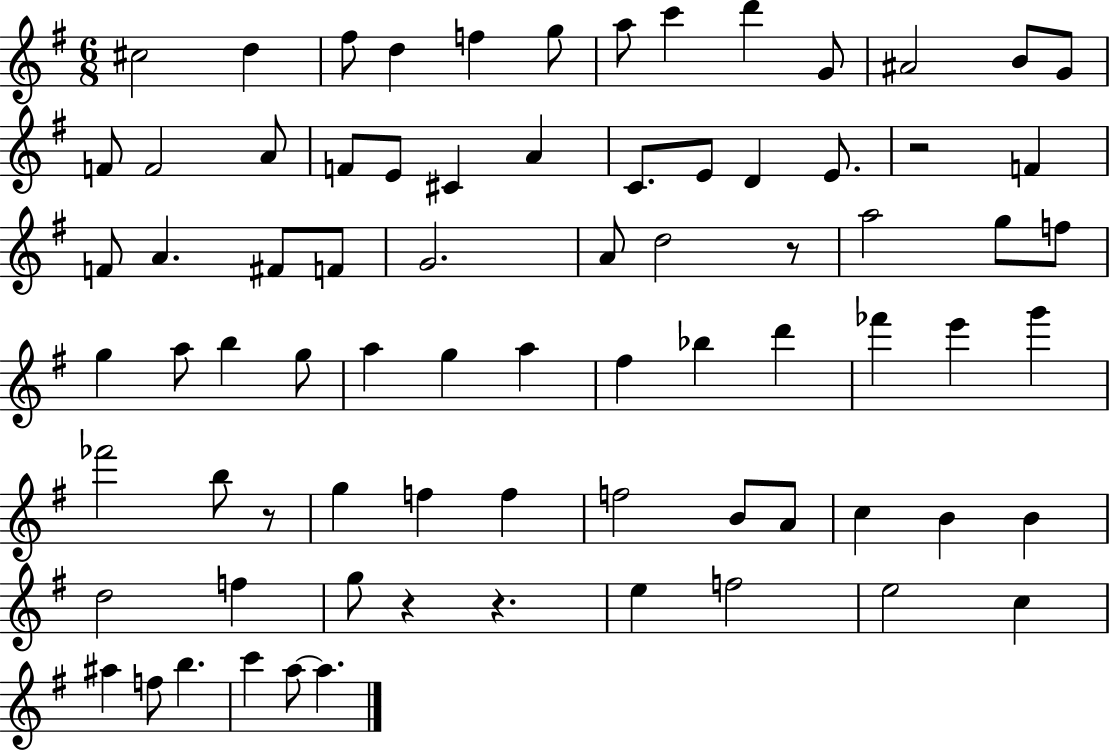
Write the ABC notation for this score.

X:1
T:
M:6/8
L:1/8
K:G
^c4 d2 | f d2 =f2 g | a c'2 d'2 G | ^A4 B G |
=F =F4 A | =F E ^C2 A2 | C3/2 E D2 E3/2 | z4 =F2 |
=F A3 ^F =F | G6 | A d4 z | a4 g =f |
g2 a b2 g | a2 g2 a2 | f2 _b2 d'2 | _f'2 e'2 g'2 |
_f'4 b z | g2 =f2 =f2 | =f4 B A | c2 B2 B2 |
d4 =f2 | g z2 z3 | e2 =f4 | e4 c2 |
^a2 =f b3 | c'2 a- a3 |]